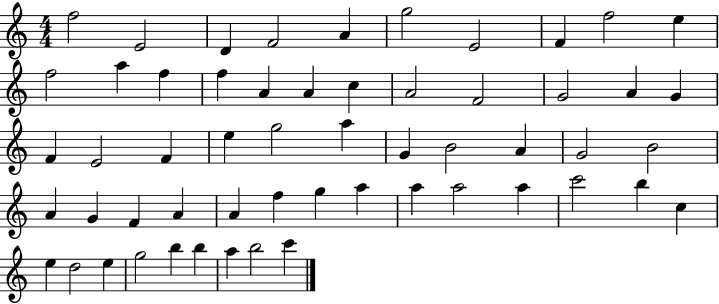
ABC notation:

X:1
T:
M:4/4
L:1/8
K:C
f4 E4 | D2 F4 A2 | g4 E4 | F2 f4 e2 |
f4 a2 f2 | f2 A2 A2 c2 | A4 F4 | G4 A2 G2 |
F2 E4 F2 | e2 g4 a2 | G2 B4 A2 | G4 B4 |
A2 G2 F2 A2 | A2 f2 g2 a2 | a2 a4 a2 | c'4 b2 c2 |
e2 d4 e2 | g4 b2 b2 | a2 b4 c'2 |]